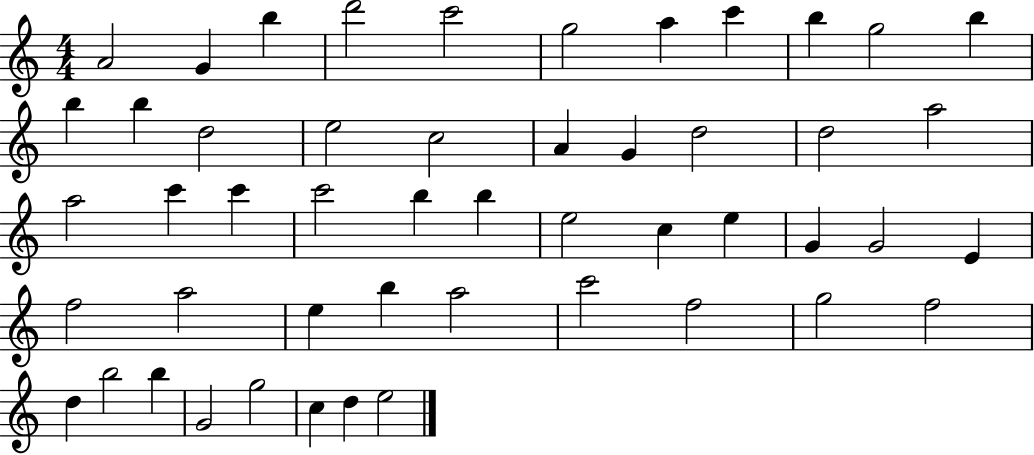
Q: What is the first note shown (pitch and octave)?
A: A4